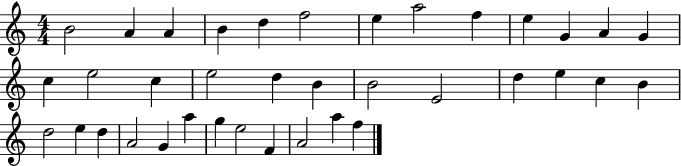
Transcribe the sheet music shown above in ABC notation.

X:1
T:
M:4/4
L:1/8
K:C
B4 A2 A2 | B2 d2 f4 | e2 a4 f2 | e2 G2 A2 G2 |
c2 e4 c2 | e4 d2 B2 | B4 E4 | d2 e2 c2 B2 |
d4 e2 d2 | A4 G2 a2 | g2 e4 F2 | A4 a2 f2 |]